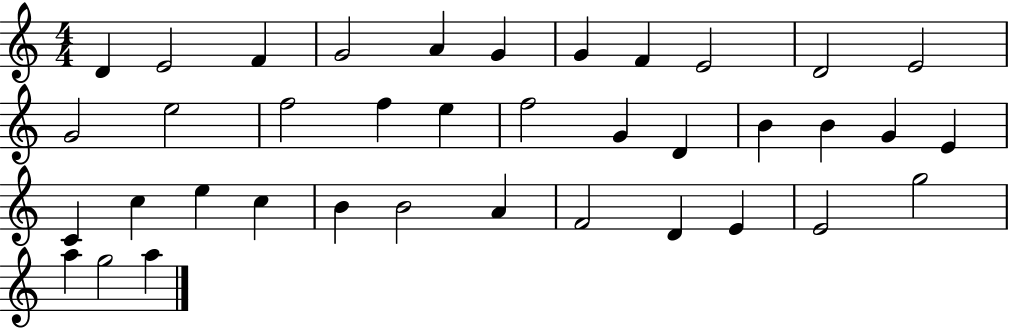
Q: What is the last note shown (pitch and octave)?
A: A5